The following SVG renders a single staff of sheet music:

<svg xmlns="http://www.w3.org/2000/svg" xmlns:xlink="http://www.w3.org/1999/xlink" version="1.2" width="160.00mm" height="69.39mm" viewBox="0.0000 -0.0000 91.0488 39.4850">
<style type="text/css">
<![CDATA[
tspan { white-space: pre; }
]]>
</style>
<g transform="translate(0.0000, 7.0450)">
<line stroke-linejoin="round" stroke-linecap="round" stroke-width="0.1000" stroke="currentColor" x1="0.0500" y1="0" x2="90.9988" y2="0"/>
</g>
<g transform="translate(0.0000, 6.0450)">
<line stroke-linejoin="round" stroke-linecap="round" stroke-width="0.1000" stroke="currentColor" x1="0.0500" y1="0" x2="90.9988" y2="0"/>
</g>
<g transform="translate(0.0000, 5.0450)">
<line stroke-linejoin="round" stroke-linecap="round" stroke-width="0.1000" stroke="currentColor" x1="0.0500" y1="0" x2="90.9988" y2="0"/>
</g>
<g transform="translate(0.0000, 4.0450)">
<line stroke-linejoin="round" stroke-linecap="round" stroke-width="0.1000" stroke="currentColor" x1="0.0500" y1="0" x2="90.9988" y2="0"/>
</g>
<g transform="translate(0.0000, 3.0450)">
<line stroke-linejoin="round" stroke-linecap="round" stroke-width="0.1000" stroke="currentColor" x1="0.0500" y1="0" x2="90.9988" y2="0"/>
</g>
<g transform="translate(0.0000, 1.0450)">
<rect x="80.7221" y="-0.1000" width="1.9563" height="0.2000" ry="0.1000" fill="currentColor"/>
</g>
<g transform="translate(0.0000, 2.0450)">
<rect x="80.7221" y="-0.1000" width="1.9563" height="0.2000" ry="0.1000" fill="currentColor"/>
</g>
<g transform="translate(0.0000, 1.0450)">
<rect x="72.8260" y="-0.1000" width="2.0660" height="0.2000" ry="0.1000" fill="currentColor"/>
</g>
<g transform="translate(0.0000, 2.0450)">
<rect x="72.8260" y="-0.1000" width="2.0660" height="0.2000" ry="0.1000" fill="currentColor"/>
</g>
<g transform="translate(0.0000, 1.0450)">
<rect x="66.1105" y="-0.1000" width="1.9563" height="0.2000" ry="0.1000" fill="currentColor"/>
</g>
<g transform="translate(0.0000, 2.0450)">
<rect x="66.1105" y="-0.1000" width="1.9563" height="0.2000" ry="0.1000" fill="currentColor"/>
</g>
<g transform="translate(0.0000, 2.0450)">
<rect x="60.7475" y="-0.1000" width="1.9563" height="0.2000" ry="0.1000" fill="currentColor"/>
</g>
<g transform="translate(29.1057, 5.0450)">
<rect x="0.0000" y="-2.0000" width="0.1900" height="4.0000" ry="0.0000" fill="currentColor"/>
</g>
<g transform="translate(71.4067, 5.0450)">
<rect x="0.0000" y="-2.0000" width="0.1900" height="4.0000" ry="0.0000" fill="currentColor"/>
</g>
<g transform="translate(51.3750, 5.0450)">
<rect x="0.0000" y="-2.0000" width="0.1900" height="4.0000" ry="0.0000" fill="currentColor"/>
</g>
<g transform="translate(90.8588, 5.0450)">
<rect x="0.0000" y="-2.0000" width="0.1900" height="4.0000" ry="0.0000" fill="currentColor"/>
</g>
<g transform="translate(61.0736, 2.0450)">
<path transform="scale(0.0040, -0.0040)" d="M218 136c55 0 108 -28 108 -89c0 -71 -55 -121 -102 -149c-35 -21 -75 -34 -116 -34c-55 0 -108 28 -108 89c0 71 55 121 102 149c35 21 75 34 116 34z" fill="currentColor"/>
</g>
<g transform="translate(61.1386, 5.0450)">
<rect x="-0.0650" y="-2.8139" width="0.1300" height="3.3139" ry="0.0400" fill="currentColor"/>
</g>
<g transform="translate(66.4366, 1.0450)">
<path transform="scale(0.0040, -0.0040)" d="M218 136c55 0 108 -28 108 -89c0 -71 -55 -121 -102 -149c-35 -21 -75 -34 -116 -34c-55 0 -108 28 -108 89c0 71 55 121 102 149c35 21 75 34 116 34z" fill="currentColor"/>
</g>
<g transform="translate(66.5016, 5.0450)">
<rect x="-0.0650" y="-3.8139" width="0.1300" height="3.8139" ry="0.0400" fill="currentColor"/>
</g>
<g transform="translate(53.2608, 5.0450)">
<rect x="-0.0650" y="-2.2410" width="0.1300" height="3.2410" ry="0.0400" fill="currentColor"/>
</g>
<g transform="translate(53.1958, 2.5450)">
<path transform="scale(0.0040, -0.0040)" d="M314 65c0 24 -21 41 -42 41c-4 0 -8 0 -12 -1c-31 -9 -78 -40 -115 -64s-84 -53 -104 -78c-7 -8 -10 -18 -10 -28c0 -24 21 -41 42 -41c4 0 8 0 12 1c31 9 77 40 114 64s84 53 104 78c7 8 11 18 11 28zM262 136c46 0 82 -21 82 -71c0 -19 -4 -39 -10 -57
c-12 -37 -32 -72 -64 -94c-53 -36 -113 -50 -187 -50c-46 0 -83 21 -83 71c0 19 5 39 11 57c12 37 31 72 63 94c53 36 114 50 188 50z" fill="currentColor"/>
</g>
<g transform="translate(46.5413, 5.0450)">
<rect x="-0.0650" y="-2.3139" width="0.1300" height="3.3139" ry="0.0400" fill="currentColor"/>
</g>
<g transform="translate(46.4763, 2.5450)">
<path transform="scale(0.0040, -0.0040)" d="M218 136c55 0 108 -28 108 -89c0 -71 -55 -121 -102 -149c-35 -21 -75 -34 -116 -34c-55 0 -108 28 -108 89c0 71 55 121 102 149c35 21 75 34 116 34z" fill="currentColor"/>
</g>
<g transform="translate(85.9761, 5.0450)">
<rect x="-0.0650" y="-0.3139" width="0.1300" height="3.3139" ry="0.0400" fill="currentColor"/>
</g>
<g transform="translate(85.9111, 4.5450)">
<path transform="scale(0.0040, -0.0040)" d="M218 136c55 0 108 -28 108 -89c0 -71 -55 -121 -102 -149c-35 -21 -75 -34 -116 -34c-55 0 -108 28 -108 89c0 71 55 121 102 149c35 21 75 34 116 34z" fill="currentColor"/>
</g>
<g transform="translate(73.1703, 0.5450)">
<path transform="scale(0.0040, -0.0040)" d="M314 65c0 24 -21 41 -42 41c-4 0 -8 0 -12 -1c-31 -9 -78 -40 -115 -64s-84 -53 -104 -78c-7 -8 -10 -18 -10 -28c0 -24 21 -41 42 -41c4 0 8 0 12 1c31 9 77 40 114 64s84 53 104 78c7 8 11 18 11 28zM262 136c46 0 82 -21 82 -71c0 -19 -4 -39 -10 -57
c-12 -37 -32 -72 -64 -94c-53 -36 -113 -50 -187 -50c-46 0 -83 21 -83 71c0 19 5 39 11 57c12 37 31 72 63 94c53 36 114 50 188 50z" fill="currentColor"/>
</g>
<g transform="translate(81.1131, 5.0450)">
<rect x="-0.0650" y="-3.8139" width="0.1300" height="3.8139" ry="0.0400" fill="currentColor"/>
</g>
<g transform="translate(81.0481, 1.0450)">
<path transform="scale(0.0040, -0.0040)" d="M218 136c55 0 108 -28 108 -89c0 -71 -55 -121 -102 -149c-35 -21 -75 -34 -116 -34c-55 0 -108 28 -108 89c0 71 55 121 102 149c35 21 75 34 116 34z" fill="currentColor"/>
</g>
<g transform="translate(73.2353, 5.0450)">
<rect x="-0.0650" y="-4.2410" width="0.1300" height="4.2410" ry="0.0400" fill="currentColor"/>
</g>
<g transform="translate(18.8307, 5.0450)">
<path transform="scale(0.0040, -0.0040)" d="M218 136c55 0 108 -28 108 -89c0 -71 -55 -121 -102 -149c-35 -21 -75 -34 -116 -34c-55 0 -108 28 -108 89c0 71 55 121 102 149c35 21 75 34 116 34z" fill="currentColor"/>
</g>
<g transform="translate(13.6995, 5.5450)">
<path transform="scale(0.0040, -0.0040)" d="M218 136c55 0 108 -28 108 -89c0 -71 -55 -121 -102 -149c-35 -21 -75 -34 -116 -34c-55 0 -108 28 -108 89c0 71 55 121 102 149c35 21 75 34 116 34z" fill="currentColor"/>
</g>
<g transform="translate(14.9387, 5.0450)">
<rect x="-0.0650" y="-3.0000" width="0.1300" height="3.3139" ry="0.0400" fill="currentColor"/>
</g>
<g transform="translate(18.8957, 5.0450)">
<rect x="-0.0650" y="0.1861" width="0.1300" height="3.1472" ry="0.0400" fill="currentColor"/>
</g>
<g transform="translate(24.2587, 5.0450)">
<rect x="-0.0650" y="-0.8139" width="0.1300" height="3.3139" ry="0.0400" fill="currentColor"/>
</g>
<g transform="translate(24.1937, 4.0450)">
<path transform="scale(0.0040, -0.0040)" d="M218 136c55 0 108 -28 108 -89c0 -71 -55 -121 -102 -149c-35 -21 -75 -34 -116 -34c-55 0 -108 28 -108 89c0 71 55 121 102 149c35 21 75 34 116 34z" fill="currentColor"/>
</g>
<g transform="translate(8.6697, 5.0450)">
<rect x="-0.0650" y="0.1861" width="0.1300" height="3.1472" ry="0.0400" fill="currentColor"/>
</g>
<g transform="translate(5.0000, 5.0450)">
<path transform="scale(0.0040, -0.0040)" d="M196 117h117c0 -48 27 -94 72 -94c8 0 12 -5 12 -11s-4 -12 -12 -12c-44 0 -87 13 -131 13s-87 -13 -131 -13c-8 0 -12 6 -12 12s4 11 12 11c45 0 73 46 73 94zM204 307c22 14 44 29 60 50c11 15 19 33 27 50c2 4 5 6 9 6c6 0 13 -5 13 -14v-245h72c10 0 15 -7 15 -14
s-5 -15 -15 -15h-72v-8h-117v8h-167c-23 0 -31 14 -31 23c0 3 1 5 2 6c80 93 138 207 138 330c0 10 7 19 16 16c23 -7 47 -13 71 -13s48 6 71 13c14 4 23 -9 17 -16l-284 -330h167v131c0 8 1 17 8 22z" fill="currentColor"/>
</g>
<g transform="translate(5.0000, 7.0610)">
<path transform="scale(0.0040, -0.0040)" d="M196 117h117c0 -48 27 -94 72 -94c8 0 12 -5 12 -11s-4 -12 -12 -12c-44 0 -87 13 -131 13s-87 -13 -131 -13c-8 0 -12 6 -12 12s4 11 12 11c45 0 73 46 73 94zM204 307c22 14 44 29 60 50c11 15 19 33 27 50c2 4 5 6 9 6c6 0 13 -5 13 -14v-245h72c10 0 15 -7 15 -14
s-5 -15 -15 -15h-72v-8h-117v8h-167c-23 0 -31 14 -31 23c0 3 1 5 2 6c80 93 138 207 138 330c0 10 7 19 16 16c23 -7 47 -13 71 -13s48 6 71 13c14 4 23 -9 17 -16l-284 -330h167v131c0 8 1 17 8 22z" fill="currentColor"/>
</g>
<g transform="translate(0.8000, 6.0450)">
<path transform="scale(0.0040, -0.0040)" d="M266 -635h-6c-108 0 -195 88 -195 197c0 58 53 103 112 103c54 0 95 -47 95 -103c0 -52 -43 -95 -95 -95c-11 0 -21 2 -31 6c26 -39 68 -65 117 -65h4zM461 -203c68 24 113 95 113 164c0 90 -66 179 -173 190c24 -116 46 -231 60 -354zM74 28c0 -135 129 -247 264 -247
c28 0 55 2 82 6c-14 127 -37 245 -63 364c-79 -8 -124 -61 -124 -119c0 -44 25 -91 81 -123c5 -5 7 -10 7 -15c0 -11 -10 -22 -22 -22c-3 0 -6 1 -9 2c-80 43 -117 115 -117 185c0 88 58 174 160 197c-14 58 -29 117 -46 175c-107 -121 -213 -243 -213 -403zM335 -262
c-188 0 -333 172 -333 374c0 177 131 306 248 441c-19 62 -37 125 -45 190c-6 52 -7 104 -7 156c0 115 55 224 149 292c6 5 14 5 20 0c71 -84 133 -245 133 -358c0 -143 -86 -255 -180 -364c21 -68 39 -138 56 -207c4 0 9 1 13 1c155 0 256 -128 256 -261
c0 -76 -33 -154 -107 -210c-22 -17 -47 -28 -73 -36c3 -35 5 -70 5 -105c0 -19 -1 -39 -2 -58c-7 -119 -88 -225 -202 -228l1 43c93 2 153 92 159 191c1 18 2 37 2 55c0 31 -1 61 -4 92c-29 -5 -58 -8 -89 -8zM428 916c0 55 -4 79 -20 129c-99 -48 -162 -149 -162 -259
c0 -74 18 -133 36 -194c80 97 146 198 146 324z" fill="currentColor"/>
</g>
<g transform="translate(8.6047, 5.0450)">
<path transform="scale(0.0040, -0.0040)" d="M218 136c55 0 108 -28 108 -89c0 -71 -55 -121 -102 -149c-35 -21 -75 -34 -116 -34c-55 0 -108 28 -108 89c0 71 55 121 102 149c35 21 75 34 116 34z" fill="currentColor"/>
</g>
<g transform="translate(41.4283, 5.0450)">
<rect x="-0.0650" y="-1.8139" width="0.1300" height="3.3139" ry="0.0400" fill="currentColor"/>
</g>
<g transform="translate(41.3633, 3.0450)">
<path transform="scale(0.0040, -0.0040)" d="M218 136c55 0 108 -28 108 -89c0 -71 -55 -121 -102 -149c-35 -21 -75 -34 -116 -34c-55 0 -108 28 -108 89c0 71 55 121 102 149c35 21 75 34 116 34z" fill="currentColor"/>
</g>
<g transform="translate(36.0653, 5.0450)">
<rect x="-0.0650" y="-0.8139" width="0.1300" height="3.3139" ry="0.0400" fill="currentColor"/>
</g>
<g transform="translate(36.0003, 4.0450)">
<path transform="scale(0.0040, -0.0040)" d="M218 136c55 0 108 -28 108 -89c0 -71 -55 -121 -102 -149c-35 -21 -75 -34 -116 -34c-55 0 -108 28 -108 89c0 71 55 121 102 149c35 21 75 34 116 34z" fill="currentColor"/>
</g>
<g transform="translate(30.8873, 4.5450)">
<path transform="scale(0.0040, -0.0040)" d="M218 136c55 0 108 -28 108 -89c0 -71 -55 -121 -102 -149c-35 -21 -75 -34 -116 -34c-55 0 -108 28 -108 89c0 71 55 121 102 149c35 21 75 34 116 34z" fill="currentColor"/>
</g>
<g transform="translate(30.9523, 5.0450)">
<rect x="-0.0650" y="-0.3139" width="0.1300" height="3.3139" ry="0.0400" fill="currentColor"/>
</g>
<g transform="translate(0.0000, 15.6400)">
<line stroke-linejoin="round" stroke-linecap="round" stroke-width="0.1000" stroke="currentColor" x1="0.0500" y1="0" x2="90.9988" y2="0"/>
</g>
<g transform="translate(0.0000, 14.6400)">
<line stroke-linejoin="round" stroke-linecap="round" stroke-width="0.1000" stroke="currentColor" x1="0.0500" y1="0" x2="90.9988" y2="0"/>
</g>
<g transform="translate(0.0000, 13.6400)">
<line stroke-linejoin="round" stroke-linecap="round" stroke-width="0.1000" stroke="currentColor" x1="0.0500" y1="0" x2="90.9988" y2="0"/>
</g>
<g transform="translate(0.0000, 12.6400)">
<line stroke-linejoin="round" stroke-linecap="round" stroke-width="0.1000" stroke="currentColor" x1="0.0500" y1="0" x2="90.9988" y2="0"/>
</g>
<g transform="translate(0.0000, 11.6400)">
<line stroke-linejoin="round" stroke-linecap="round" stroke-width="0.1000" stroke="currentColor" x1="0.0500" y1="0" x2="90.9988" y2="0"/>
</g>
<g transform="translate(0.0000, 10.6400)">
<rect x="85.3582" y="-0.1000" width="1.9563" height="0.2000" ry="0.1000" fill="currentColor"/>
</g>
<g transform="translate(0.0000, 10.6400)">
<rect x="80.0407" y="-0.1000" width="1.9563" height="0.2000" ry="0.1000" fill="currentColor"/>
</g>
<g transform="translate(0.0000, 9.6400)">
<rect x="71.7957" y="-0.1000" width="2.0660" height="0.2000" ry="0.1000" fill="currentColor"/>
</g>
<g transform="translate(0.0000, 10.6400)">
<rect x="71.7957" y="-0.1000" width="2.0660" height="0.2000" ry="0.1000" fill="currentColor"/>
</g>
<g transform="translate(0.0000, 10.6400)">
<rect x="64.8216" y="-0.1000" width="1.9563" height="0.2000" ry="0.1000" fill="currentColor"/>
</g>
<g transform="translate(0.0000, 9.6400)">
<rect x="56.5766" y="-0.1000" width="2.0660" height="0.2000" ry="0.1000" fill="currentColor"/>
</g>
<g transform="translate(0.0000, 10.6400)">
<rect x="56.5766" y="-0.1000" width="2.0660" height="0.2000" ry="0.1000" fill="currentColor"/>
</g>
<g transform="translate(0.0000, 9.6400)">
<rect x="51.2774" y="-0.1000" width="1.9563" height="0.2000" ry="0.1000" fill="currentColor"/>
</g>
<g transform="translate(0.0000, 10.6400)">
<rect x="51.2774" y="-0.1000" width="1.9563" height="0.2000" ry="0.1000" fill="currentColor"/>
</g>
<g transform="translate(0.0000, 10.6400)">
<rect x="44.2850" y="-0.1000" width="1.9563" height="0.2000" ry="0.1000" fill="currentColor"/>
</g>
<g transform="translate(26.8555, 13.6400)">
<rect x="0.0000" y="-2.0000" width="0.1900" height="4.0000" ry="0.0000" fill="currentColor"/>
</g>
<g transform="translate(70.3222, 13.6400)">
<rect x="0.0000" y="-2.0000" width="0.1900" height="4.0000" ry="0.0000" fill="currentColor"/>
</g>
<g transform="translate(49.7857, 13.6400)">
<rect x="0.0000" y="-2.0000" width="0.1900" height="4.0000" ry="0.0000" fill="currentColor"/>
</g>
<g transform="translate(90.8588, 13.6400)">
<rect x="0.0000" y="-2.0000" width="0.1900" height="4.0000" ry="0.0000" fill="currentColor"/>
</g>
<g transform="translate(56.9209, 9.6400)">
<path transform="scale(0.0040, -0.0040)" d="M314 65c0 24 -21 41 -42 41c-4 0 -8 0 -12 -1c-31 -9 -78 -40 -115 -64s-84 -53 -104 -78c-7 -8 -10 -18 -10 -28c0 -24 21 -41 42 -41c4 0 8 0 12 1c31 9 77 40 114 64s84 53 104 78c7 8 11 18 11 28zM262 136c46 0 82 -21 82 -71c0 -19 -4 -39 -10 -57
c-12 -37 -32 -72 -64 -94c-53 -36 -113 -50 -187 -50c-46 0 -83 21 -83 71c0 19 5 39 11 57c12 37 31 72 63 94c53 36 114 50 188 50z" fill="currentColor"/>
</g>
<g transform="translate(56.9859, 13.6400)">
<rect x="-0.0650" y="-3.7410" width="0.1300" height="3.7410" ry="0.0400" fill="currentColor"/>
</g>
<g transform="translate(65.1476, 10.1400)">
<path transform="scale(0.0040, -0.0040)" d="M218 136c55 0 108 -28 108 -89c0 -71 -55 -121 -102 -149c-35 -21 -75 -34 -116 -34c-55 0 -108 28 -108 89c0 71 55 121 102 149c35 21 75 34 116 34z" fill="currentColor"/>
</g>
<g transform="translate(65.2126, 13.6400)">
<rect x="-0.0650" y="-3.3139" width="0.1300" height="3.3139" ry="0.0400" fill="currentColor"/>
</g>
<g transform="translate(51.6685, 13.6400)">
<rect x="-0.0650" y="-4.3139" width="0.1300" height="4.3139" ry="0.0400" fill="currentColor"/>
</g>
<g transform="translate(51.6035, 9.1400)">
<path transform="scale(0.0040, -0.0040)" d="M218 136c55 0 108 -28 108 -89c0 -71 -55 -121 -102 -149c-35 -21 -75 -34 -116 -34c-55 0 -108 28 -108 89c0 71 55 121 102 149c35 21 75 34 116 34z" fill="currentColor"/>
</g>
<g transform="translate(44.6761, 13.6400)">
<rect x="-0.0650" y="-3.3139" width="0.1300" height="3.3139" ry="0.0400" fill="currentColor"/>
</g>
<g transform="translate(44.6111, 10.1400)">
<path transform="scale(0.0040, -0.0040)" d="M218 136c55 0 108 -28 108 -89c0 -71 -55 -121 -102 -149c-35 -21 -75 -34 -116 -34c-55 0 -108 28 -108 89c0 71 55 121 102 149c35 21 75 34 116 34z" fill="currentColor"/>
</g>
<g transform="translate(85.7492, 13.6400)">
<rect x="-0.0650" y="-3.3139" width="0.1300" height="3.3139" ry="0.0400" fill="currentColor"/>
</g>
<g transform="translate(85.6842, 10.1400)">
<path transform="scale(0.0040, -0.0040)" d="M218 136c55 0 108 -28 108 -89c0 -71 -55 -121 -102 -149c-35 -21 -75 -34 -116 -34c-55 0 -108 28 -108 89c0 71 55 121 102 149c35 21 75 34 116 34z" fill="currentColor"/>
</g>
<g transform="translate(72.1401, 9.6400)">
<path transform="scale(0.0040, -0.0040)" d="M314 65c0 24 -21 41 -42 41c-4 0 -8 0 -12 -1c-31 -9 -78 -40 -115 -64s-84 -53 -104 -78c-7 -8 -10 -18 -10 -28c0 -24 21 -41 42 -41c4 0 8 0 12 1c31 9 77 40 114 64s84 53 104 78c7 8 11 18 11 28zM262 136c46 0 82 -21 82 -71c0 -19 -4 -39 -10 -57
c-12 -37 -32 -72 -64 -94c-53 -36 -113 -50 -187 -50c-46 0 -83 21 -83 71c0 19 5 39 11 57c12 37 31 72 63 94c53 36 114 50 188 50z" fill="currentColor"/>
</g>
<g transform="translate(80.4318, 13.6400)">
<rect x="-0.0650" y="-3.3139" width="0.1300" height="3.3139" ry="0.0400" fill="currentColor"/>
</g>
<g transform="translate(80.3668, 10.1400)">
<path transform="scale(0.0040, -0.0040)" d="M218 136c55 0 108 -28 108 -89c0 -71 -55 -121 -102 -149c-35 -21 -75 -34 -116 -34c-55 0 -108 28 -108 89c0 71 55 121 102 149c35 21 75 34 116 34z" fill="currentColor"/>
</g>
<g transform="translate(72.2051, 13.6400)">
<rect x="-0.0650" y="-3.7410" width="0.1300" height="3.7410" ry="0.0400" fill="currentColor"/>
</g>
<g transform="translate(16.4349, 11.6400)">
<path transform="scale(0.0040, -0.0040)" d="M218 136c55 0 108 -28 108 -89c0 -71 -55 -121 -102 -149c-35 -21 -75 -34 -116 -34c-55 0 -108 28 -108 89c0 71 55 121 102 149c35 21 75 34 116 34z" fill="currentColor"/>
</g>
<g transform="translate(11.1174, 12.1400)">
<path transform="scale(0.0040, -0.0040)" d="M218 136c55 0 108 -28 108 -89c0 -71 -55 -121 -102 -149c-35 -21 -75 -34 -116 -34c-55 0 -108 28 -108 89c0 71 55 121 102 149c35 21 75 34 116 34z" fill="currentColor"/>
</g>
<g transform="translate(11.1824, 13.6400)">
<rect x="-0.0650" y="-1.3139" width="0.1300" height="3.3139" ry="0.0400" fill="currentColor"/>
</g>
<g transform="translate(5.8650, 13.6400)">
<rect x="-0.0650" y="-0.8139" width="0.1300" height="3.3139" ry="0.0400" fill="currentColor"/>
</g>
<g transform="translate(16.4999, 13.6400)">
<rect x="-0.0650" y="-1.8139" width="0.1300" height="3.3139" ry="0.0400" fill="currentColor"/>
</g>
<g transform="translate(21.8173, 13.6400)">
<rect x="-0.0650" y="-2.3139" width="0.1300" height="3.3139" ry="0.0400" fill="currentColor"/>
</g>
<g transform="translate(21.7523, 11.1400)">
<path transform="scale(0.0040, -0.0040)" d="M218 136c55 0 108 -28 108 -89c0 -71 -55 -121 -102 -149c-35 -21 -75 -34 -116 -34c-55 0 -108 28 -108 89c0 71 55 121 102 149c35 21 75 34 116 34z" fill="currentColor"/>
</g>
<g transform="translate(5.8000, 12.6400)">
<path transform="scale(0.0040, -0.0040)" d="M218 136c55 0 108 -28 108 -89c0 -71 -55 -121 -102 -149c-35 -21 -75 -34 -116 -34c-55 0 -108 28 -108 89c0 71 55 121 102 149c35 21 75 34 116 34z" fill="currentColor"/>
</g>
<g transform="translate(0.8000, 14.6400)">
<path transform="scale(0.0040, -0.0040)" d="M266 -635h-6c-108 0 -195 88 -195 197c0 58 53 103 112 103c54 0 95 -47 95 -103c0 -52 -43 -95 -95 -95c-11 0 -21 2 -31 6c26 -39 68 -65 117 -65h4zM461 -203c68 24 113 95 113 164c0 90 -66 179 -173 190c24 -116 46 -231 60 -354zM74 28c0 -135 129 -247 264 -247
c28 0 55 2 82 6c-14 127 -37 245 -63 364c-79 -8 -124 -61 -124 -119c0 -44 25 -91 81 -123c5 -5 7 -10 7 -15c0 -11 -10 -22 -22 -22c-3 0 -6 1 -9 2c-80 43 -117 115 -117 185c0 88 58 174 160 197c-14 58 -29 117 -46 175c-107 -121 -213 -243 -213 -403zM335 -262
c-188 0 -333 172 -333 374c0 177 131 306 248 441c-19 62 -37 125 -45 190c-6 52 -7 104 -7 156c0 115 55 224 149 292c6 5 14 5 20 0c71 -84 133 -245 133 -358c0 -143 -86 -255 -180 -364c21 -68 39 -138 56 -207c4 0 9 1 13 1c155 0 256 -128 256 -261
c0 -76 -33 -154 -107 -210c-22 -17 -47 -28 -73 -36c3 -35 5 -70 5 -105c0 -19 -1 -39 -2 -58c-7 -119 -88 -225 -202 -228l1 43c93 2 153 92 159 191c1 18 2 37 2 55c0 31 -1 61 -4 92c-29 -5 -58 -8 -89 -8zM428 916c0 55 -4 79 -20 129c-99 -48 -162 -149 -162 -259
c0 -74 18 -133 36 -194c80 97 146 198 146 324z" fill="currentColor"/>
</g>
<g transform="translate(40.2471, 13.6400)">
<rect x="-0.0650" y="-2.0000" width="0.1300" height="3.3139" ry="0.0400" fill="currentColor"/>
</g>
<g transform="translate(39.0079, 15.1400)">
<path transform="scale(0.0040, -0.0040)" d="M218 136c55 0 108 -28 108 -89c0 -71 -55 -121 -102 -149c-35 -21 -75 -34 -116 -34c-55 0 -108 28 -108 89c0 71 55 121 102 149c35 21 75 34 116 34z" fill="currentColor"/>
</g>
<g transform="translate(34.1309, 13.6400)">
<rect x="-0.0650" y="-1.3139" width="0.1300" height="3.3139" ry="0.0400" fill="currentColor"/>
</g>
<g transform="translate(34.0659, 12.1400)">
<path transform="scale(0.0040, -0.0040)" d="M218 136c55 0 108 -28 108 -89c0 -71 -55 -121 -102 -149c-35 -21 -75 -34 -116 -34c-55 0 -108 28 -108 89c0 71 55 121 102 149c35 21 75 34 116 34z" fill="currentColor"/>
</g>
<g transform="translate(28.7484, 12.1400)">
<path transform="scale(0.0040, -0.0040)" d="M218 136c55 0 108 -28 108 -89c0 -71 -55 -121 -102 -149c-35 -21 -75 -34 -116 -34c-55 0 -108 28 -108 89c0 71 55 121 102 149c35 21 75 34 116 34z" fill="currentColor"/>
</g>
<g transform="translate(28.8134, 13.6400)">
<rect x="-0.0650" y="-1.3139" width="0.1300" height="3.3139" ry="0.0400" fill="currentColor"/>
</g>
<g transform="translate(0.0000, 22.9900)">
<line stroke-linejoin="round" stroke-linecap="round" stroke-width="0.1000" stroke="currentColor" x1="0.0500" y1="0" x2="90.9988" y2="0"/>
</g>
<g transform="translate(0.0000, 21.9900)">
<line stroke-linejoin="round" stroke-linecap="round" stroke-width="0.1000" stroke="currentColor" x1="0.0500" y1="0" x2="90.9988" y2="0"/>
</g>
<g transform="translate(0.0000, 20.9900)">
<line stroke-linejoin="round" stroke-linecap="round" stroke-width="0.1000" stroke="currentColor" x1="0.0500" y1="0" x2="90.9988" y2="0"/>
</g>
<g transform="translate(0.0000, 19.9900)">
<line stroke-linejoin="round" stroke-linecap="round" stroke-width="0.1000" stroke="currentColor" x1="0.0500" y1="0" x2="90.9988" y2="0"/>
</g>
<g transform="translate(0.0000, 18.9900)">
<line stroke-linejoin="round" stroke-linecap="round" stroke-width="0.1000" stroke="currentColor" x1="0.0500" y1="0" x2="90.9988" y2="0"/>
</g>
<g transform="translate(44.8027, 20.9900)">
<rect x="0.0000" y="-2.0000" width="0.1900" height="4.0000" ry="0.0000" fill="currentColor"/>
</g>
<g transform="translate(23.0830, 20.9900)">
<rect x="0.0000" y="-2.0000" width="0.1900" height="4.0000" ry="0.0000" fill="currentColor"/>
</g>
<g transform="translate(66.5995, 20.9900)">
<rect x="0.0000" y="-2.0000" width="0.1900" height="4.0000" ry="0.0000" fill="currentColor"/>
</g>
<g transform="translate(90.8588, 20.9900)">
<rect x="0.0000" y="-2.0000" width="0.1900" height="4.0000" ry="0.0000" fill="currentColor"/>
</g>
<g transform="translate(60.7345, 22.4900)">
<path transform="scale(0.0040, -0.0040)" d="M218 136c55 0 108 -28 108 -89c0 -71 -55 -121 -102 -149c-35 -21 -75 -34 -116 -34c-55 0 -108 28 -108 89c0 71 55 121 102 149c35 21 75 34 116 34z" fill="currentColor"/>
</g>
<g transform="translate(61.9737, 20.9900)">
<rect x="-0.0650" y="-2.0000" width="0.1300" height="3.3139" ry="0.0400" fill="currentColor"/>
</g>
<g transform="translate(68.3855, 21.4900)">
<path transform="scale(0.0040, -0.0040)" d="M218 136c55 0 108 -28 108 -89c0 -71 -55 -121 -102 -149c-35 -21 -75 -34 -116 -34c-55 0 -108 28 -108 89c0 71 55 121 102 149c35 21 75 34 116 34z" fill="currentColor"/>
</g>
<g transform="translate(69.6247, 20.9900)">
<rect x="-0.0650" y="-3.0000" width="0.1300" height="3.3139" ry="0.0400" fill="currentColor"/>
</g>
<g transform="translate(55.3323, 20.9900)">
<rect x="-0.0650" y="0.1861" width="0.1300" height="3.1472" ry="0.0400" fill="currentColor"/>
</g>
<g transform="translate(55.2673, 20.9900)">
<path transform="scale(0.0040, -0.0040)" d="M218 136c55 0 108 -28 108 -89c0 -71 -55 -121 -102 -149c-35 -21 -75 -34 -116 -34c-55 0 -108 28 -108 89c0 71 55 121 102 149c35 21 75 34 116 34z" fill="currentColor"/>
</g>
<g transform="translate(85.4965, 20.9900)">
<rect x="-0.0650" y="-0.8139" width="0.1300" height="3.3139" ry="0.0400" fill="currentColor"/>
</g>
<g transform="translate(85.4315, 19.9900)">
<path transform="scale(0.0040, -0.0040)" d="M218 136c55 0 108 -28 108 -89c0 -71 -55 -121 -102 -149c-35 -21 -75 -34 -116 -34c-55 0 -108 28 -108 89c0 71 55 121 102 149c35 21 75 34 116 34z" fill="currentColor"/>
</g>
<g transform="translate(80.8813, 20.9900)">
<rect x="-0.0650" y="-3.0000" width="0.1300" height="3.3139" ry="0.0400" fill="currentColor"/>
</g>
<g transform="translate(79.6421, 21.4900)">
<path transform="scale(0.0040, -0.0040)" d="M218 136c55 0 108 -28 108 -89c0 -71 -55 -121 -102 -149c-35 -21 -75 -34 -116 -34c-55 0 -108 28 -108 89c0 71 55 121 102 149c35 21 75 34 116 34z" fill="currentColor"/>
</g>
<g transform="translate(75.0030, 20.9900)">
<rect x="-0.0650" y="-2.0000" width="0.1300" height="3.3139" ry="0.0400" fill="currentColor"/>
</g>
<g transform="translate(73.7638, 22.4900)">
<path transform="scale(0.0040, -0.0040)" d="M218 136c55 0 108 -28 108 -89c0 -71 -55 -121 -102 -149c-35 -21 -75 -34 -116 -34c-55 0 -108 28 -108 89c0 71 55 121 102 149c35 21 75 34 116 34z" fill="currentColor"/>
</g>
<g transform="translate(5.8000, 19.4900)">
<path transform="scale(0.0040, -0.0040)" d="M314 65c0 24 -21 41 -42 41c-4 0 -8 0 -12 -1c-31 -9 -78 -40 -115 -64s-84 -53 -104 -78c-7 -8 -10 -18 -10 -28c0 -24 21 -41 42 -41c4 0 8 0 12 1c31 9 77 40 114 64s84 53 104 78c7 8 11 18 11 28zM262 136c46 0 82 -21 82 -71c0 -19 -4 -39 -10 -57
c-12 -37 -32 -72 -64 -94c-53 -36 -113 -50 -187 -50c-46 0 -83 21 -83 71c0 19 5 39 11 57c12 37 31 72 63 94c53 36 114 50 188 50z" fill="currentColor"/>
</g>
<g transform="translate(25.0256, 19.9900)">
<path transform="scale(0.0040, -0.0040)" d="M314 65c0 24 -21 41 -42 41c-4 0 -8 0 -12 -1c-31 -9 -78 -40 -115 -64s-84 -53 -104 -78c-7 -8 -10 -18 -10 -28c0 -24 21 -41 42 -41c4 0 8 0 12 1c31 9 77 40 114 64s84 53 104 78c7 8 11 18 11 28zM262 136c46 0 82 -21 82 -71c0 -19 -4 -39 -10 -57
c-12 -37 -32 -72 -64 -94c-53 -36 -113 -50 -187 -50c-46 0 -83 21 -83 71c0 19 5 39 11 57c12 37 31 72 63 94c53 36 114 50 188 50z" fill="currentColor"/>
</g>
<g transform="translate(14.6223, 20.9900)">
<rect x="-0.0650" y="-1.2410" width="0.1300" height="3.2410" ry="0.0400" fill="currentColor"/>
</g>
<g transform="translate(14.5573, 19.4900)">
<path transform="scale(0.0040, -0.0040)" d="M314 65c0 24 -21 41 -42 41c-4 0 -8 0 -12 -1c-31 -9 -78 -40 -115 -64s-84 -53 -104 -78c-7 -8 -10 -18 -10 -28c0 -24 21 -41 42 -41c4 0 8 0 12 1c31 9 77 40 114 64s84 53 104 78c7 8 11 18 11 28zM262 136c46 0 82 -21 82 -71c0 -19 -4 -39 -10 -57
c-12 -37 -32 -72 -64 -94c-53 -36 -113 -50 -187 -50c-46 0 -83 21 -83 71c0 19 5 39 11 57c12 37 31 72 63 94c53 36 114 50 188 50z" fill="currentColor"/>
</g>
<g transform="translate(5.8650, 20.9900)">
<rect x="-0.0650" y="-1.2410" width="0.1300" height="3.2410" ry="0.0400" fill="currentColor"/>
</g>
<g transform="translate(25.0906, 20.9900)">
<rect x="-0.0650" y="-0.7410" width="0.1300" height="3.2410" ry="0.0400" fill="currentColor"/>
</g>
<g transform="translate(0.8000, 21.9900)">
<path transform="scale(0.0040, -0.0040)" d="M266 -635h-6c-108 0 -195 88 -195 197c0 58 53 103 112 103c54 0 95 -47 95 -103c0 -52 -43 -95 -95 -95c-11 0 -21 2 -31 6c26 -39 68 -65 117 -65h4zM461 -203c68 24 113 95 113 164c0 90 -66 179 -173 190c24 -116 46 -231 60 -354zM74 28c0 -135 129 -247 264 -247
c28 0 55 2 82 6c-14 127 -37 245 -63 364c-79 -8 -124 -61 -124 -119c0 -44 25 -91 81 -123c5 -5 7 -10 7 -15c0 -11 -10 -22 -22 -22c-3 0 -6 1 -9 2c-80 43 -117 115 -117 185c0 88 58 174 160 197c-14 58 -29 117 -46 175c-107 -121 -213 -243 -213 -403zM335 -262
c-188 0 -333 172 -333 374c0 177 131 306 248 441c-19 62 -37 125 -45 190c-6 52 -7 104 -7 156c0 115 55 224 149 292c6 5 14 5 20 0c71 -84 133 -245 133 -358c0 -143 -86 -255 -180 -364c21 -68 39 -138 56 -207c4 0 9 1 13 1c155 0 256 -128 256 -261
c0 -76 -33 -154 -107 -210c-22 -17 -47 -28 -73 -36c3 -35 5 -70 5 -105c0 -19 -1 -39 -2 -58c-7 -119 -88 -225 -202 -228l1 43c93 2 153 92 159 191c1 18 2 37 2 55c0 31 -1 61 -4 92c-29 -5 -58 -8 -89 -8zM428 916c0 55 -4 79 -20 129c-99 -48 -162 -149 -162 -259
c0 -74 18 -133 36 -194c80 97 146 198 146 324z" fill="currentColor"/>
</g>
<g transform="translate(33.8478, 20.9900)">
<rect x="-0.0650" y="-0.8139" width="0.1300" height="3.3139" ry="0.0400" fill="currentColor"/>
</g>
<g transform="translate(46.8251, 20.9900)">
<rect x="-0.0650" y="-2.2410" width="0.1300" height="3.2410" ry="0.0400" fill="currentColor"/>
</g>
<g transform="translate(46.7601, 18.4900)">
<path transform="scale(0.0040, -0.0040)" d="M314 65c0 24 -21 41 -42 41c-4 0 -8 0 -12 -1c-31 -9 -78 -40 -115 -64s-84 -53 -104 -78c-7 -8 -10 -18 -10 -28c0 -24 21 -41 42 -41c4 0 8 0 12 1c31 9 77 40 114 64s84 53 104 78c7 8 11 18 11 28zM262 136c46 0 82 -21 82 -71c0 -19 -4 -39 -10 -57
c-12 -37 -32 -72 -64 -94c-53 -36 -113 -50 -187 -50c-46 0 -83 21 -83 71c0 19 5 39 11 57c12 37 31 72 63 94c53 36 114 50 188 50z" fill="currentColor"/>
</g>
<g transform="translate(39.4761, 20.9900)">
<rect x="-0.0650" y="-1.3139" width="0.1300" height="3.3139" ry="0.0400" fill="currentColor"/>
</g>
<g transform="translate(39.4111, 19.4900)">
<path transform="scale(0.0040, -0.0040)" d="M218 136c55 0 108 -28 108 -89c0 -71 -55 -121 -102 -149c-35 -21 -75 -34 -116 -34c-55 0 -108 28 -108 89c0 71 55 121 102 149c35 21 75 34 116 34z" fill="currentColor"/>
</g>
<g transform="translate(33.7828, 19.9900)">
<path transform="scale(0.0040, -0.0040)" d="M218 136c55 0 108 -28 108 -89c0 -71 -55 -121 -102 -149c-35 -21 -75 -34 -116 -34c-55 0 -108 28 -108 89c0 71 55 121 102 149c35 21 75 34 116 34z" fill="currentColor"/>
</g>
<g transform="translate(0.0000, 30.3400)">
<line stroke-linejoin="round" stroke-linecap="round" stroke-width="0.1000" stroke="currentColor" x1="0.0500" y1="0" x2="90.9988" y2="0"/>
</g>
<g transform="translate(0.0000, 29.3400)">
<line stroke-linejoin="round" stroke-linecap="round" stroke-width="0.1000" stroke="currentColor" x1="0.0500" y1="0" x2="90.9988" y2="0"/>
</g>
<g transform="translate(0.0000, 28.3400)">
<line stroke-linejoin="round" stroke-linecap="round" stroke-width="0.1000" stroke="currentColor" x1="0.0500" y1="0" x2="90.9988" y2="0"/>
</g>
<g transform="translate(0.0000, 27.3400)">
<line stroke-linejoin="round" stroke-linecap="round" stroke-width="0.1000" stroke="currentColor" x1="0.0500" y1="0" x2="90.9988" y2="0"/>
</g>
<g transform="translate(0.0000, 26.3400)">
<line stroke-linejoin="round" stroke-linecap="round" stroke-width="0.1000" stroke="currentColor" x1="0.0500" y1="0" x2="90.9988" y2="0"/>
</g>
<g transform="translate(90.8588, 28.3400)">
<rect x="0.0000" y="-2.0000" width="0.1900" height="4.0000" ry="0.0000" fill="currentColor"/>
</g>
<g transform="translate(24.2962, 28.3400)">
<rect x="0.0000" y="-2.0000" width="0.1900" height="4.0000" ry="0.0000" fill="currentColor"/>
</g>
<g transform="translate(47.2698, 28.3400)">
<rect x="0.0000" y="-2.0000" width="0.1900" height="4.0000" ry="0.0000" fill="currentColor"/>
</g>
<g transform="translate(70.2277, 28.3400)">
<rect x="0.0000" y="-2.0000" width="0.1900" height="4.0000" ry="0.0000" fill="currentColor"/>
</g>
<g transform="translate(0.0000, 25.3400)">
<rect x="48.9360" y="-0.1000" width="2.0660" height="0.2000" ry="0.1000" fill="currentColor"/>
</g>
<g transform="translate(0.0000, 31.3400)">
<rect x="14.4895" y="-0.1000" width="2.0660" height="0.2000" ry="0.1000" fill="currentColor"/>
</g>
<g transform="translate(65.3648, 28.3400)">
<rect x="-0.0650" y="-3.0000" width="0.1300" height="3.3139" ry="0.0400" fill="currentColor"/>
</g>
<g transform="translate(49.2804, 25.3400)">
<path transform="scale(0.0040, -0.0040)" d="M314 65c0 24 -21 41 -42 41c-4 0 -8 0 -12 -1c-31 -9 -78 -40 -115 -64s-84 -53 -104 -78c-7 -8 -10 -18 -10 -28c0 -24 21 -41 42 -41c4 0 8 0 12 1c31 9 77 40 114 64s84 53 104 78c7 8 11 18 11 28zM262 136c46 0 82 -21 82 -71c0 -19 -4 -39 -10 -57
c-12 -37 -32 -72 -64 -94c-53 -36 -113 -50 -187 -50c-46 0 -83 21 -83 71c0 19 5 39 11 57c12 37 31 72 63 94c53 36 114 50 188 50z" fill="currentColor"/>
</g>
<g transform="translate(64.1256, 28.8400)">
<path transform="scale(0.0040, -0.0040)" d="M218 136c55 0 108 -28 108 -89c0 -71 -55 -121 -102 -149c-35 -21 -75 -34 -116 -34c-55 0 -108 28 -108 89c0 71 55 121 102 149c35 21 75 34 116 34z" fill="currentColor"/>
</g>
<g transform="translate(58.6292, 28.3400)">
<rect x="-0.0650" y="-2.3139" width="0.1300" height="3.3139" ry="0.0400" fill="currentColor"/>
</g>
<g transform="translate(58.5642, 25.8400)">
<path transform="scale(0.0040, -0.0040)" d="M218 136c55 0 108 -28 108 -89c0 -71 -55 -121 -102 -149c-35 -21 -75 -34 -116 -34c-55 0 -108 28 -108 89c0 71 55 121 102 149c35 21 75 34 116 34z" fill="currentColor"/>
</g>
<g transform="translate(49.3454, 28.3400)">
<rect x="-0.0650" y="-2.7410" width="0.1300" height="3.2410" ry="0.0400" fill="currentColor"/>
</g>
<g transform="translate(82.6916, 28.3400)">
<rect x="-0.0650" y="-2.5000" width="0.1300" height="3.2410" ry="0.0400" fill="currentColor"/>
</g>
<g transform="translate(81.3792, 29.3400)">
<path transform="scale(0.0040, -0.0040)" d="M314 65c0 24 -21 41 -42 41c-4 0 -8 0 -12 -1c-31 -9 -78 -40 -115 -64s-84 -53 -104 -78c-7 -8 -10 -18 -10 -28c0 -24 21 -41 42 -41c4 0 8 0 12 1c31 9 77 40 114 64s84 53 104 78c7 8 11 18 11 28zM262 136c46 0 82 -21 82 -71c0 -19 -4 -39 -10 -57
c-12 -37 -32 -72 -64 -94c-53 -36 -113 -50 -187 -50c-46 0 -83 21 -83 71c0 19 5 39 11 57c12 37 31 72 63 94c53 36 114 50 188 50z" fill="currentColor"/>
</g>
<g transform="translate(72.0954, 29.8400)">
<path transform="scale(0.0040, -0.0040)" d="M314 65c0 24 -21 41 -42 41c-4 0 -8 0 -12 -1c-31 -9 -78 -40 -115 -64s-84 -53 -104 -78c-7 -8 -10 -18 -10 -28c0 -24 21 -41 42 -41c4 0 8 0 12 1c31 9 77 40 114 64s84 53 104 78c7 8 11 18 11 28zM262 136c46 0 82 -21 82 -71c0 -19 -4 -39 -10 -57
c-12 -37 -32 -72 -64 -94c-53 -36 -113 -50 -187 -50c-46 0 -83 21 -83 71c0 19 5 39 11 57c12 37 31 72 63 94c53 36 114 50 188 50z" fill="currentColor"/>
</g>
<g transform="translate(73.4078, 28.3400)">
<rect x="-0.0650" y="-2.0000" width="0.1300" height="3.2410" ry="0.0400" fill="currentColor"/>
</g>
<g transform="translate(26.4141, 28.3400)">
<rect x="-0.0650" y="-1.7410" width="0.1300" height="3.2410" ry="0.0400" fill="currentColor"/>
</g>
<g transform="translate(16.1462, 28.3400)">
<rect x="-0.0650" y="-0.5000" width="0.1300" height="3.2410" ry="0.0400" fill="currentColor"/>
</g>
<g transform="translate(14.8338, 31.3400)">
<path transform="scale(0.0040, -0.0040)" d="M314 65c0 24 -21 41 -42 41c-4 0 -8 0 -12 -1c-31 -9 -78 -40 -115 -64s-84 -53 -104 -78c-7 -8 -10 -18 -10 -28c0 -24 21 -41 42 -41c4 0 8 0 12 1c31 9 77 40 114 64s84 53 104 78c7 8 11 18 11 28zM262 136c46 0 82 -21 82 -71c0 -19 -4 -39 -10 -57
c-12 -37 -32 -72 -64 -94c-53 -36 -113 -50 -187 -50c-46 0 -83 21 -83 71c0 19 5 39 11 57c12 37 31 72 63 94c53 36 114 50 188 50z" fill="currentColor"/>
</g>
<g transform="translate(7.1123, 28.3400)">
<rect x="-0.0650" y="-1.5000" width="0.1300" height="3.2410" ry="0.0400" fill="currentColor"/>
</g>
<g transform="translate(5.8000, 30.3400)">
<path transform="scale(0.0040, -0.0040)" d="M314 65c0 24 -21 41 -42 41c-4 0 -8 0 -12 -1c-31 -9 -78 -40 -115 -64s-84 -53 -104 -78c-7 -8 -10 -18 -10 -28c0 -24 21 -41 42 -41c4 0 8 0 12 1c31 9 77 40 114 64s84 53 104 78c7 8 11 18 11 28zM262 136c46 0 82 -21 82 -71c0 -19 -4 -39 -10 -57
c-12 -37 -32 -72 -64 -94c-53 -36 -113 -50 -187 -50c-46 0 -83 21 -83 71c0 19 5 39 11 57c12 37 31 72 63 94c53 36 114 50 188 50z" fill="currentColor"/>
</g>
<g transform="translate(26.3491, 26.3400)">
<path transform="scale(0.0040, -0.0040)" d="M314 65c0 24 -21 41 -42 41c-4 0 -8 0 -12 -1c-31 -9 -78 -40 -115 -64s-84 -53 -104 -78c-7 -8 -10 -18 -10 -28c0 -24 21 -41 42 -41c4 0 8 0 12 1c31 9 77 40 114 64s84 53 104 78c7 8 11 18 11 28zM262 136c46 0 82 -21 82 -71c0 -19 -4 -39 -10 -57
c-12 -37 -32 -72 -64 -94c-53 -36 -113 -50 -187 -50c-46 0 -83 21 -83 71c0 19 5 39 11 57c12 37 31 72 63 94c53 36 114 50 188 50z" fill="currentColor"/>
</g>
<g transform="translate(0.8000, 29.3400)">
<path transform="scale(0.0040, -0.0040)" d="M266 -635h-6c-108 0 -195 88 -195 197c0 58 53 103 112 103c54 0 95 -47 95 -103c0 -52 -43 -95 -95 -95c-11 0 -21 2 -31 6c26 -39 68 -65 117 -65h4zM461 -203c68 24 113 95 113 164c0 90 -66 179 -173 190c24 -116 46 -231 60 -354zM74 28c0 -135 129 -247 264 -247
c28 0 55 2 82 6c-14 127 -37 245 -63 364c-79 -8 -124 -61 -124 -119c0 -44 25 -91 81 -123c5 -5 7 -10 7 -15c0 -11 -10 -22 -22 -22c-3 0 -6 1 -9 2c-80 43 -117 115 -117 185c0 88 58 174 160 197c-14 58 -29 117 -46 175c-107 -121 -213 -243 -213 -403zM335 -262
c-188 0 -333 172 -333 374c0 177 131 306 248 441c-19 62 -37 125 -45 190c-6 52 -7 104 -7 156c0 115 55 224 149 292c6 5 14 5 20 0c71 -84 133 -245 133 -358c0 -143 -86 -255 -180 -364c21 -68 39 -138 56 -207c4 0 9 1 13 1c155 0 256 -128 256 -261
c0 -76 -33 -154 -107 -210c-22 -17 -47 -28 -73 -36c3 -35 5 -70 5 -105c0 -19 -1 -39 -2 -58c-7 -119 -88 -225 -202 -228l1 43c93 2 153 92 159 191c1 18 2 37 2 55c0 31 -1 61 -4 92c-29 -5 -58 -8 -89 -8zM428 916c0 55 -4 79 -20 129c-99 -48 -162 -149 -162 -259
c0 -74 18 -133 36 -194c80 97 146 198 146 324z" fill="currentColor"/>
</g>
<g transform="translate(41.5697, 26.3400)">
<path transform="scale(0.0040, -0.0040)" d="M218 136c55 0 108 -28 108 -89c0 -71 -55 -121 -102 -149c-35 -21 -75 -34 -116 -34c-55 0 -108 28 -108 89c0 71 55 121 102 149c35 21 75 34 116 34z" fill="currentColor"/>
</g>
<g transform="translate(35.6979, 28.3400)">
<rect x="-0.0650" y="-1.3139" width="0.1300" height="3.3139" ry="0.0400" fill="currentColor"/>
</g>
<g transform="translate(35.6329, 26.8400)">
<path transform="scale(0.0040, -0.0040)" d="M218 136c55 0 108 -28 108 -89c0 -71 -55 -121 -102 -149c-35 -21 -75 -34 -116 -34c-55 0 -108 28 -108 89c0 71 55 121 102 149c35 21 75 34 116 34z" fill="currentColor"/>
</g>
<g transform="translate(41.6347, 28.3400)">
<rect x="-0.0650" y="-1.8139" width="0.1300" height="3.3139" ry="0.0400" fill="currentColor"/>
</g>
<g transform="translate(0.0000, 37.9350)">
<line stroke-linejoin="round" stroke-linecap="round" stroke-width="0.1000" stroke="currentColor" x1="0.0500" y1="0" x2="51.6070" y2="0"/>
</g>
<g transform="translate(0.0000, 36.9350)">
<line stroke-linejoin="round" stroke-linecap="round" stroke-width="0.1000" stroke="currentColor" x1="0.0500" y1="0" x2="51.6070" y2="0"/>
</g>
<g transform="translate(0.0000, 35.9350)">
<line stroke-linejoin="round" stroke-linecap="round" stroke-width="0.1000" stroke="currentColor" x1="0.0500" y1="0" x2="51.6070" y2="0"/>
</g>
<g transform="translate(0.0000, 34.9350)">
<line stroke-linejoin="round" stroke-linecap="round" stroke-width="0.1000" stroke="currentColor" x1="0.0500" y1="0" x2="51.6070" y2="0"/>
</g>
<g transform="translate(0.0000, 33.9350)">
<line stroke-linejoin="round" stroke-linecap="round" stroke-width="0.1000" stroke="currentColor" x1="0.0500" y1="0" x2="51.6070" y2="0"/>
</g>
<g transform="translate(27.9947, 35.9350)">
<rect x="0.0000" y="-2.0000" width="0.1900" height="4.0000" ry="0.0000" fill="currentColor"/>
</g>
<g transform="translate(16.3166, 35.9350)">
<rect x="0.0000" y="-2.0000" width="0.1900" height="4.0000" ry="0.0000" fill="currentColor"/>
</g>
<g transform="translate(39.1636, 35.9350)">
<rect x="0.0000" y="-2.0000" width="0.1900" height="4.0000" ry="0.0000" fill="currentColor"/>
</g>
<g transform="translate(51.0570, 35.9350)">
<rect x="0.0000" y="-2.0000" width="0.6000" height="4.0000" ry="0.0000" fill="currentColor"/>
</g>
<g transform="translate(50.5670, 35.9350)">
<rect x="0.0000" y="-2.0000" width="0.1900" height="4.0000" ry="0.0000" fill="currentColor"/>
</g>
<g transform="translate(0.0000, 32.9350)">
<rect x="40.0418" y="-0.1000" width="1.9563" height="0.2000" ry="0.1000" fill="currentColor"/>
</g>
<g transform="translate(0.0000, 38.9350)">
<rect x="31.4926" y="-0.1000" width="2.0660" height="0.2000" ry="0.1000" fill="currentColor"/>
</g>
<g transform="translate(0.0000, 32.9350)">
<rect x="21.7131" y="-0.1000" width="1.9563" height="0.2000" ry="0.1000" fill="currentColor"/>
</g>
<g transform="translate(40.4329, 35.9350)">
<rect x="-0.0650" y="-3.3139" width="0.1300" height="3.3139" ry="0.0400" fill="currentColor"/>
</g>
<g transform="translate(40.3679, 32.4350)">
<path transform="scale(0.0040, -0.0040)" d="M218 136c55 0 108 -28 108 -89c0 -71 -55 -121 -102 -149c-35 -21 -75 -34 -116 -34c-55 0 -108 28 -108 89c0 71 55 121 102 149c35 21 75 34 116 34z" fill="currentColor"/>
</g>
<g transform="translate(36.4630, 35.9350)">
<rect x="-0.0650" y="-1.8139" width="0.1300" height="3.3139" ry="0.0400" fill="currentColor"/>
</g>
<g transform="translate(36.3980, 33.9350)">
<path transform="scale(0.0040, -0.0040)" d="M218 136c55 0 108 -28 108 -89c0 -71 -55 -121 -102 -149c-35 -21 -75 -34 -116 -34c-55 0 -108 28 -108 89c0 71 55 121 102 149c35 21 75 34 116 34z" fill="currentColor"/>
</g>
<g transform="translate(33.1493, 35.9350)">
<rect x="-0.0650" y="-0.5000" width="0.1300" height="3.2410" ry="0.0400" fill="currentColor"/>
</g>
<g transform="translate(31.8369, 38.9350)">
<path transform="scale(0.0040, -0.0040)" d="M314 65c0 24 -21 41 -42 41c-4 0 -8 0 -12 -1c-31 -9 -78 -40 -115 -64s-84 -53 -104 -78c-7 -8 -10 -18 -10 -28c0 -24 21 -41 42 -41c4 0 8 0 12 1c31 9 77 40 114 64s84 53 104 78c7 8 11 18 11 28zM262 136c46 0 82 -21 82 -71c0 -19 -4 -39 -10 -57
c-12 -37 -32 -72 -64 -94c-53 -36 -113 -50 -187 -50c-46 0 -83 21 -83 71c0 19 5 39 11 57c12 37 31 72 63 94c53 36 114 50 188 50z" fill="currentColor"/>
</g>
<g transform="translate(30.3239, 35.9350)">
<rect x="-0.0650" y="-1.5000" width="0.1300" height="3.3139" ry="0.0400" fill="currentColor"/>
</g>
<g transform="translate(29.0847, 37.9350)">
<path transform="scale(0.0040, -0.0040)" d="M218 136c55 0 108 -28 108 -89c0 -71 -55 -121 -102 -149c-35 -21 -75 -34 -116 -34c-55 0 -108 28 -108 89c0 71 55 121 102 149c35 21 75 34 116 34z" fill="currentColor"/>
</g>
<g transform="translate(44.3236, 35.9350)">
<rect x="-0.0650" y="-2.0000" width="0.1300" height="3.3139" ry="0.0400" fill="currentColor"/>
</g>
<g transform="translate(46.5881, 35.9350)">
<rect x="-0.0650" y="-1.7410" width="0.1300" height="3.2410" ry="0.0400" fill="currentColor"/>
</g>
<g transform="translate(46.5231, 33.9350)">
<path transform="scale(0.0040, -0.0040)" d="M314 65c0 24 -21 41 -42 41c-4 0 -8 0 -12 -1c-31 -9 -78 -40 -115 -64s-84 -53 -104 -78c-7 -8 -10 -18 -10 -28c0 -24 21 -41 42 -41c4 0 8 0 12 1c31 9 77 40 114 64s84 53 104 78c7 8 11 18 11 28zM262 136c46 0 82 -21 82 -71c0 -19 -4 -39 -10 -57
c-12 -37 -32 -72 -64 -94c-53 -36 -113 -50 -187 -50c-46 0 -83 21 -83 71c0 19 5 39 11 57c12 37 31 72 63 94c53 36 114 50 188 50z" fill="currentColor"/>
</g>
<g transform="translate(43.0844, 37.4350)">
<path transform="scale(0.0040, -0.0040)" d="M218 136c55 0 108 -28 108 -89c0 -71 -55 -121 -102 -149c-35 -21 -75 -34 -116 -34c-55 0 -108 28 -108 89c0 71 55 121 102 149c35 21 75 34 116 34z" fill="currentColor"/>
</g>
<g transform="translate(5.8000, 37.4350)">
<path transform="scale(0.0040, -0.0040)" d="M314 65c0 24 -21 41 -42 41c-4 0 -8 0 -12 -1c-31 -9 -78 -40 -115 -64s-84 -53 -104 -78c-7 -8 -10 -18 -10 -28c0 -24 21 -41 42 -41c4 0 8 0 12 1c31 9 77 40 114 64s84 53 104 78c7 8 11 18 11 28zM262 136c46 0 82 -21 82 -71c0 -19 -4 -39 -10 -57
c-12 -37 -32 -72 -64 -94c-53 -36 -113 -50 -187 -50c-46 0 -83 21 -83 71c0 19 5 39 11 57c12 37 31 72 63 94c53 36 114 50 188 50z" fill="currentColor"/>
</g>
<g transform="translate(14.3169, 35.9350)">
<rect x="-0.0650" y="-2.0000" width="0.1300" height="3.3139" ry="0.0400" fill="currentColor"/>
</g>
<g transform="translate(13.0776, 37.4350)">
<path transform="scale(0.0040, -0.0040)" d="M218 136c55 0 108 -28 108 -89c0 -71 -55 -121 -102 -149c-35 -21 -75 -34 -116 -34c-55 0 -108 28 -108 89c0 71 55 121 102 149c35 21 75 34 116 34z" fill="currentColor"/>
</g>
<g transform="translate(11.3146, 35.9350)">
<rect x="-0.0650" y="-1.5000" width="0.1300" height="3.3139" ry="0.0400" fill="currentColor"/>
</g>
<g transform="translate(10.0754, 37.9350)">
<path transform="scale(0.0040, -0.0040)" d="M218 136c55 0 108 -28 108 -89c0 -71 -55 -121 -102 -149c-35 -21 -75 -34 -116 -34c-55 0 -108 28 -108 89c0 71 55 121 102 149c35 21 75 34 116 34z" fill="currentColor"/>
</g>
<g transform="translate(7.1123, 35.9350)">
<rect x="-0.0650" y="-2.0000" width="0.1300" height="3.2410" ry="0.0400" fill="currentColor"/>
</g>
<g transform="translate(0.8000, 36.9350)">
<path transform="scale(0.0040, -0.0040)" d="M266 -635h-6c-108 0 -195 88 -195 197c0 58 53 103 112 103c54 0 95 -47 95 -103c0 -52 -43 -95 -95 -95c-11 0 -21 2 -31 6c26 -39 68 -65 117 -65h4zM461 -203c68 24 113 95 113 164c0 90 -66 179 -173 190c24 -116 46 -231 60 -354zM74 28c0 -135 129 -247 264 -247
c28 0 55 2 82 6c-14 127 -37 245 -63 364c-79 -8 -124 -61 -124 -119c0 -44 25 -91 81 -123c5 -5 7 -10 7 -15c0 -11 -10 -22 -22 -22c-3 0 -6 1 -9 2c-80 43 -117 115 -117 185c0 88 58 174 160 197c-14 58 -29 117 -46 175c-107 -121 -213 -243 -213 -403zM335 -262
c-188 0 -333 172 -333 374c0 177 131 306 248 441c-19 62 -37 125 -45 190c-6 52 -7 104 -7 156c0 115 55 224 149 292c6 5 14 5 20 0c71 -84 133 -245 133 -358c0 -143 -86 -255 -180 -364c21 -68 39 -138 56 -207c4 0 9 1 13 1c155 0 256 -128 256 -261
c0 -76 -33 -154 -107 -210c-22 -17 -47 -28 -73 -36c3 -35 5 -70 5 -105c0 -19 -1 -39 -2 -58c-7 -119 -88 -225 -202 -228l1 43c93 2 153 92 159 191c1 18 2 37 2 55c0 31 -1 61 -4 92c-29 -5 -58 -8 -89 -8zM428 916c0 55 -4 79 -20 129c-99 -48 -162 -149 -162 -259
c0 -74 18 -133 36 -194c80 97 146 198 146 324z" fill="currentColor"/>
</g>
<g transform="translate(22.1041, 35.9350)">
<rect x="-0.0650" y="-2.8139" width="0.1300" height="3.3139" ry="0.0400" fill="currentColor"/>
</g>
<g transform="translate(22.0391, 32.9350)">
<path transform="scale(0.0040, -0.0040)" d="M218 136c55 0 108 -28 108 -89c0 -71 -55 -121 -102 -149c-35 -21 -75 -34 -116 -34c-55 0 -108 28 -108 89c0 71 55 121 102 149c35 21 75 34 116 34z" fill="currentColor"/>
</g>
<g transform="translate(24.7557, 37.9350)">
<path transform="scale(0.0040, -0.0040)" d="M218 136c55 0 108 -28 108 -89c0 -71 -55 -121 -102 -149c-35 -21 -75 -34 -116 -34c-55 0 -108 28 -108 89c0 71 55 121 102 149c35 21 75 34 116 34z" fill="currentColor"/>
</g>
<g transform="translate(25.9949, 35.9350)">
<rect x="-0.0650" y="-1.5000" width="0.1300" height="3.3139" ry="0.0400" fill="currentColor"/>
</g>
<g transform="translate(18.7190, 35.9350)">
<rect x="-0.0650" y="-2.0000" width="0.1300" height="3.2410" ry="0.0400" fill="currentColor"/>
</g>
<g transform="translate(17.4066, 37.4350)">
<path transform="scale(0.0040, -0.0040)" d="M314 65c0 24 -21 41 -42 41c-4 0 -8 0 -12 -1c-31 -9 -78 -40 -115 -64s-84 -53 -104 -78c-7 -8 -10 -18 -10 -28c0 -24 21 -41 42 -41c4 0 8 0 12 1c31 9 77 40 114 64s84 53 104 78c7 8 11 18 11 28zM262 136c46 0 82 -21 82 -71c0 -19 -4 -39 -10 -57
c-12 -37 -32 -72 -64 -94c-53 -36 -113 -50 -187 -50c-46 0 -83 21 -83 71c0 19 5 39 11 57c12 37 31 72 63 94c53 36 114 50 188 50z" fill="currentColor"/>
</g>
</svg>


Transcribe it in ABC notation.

X:1
T:
M:4/4
L:1/8
K:C
B2 A2 B2 d2 | c2 d2 f2 g2 | g4 a2 c'2 | d'4 c'2 c2 |
d2 e2 f2 g2 | e2 e2 F2 b2 | d'2 c'4 b2 | c'4 b2 b2 |
e4 e4 | d4 d2 e2 | g4 B2 F2 | A2 F2 A2 d2 |
E4 C4 | f4 e2 f2 | a4 g2 A2 | F4 G4 |
F4 E2 F2 | F4 a2 E2 | E2 C4 f2 | b2 F2 f4 |]